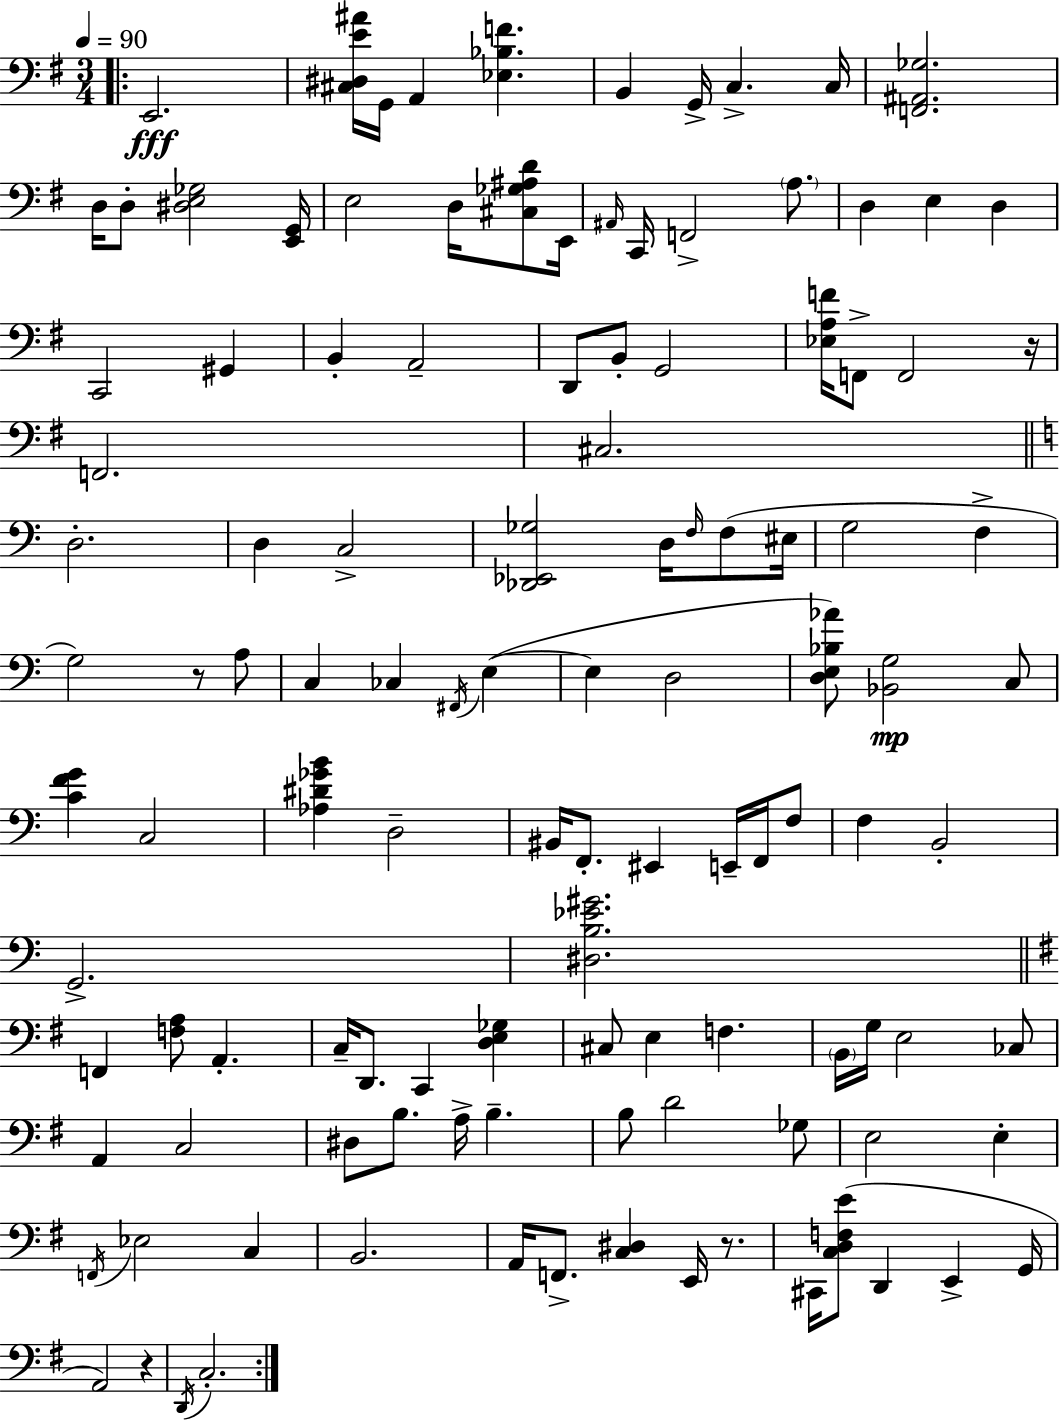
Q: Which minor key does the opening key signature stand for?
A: E minor